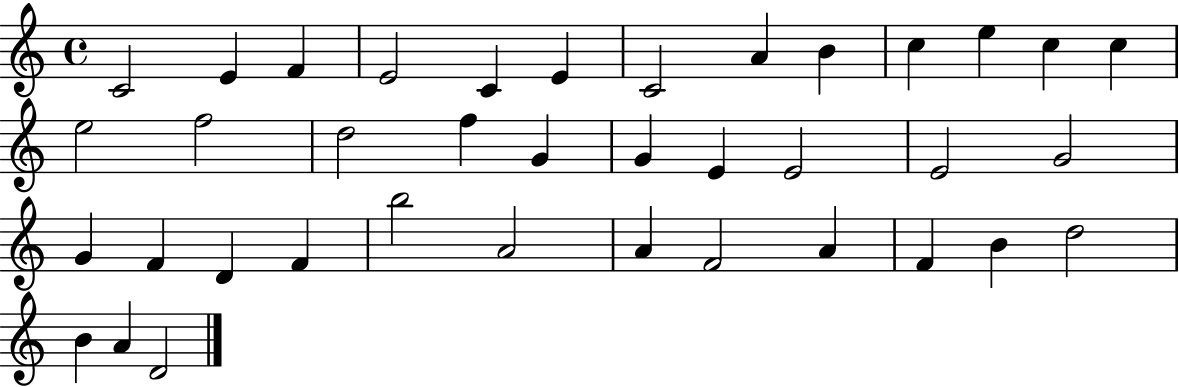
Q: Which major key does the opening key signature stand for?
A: C major